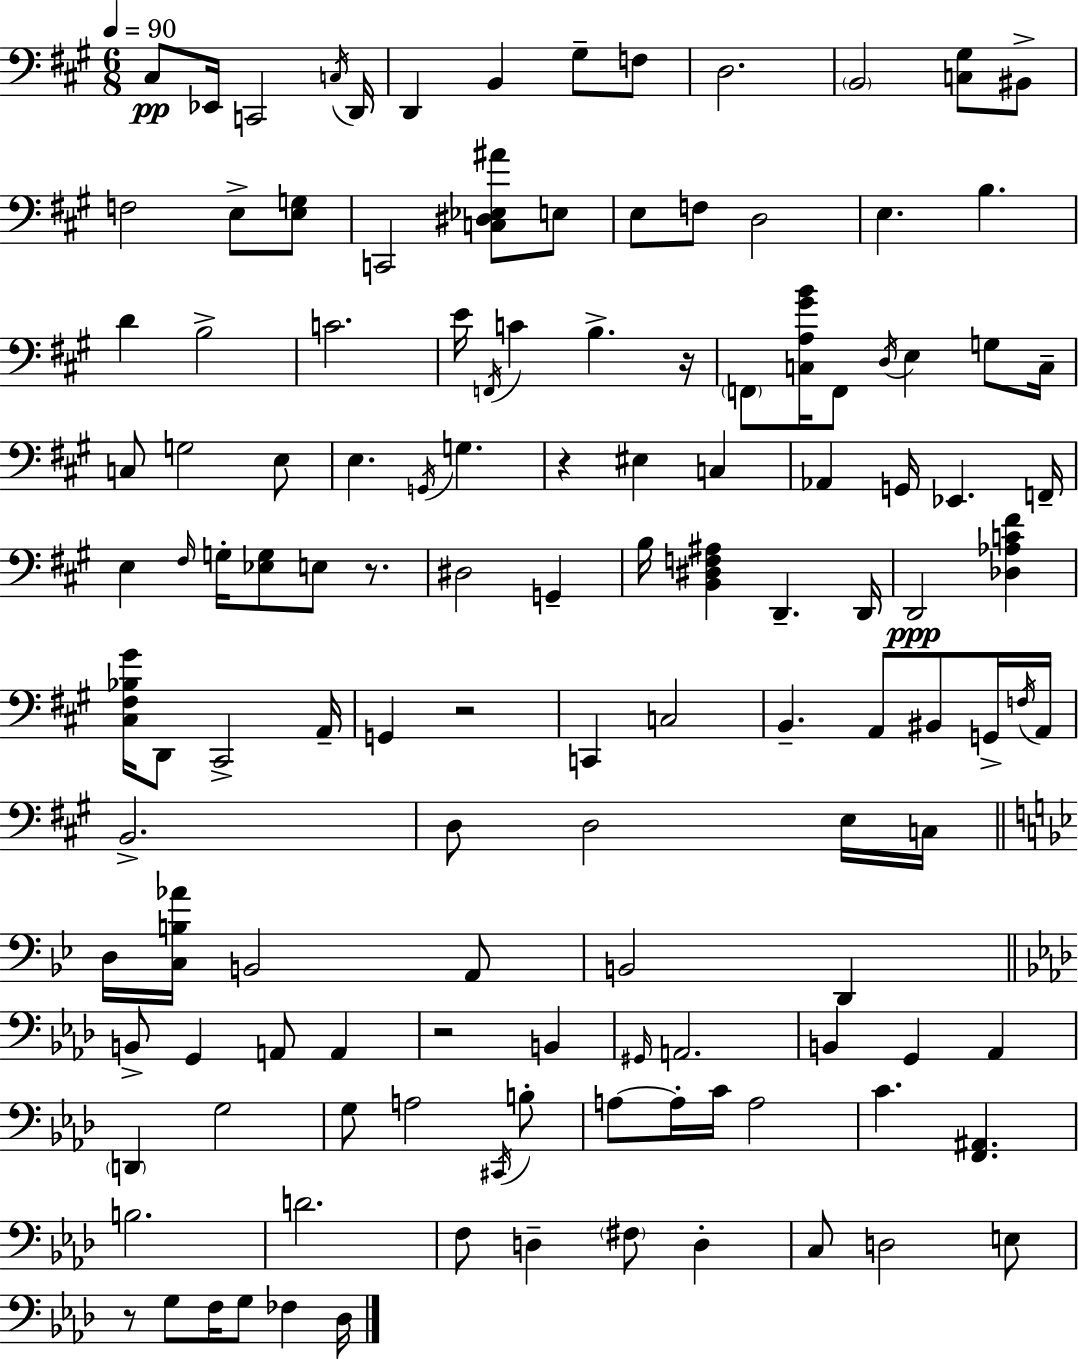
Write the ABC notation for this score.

X:1
T:
M:6/8
L:1/8
Q:1/4=90
K:A clef=bass
!pp!C, _E,,/2 =C,,4 {/=C,/2} D,,/2 | D,,2 B,,2 !tenuto!G, =F, | D,6 | B,,4 [=C,G,] !accent!^B,, |
=F,4 !accent!E, [E,=G,] | =C,,4 [=C,^D,_E,^A] =E, | E, =F, D,4 | E,3 B,3 |
D2 !accent!B,4 | =C6 | E/2 {/=F,,/2} =C2 !accent!B,3 z/2 | =F,, [=C,A,GB]/2 =F,, {/D,/2} E,2 =G, !tenuto!=C,/2 |
=C, =G,4 E, | E,3 {/=G,,/2} =G,3 | z2 ^E,2 =C,2 | _A,,2 =G,,/2 _E,,3 !tenuto!=F,,/2 |
E,2 {F,/2} .=G,/2 [_E,=G,] =E, z3/2 | ^D,4 !tenuto!=G,,2 | B,/2 [B,,^D,=F,^A,]2 !tenuto!=D,,3 =D,,/2 | !ppp!D,,4 [_D,_A,=CF]2 |
[C,F,_B,G]/2 D,, !accent!C,,4 !tenuto!A,,/2 | =G,,2 z4 | =C,,2 =C,4 | !tenuto!B,,3 A,, ^B,, !accent!=G,,/2 {/=F,/2} A,,/2 |
!accent!B,,6 | D, D,4 E,/2 =C,/2 ||
K:Bb clef=bass
D,/2 [C,=B,_A]/2 =B,,4 =A,, | =B,,4 D,,2 ||
K:Fm clef=bass
!accent!=B,, G,,2 =A,, =A,,2 | z4 =B,,2 | {^G,,/2} =A,,6 | =B,,2 G,,2 A,,2 |
=D,,2 G,4 | G, =A,4 {/^C,,/2} .=B, | =A,- .=A,/2 C/2 =A,4 | C3 [F,,^A,,]3 |
=B,6 | =D6 | F, !tenuto!=D,2 ^F, .=D,2 | C, =D,4 =E, |
z G, F,/2 G, _F,2 D,/2 |]